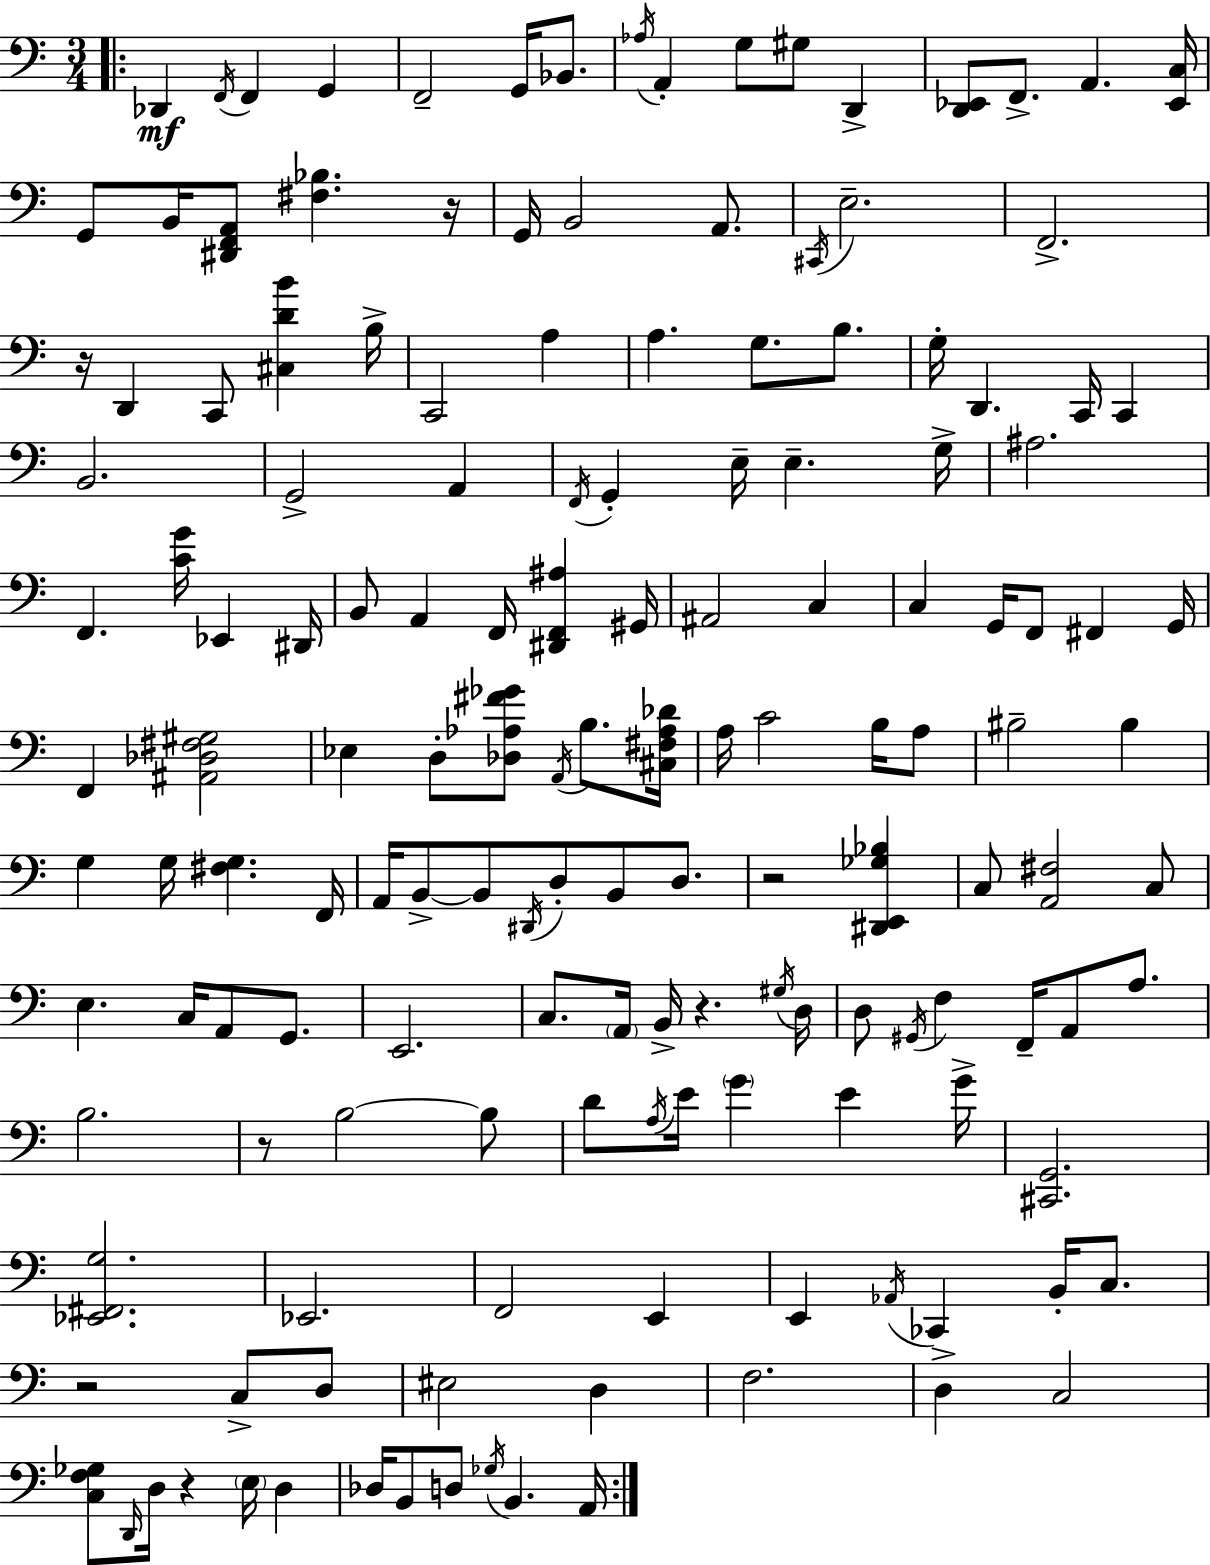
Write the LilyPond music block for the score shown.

{
  \clef bass
  \numericTimeSignature
  \time 3/4
  \key c \major
  \repeat volta 2 { \bar ".|:" des,4\mf \acciaccatura { f,16 } f,4 g,4 | f,2-- g,16 bes,8. | \acciaccatura { aes16 } a,4-. g8 gis8 d,4-> | <d, ees,>8 f,8.-> a,4. <ees, c>16 | \break g,8 b,16 <dis, f, a,>8 <fis bes>4. r16 | g,16 b,2 a,8. | \acciaccatura { cis,16 } e2.-- | f,2.-> | \break r16 d,4 c,8 <cis d' b'>4 b16-> | c,2 a4 | a4. g8. b8. | g16-. d,4. c,16 c,4 | \break b,2. | g,2-> a,4 | \acciaccatura { f,16 } g,4-. e16-- e4.-- g16-> | ais2. | \break f,4. <c' g'>16 ees,4 dis,16 | b,8 a,4 f,16 <dis, f, ais>4 gis,16 | ais,2 c4 | c4 g,16 f,8 fis,4 g,16 | \break f,4 <ais, des fis gis>2 | ees4 d8-. <des aes fis' ges'>8 \acciaccatura { a,16 } b8. <cis fis aes des'>16 | a16 c'2 b16 a8 | bis2-- bis4 | \break g4 g16 <fis g>4. f,16 | a,16 b,8->~ b,8 \acciaccatura { dis,16 } d8-. b,8 d8. | r2 <dis, e, ges bes>4 | c8 <a, fis>2 c8 | \break e4. c16 a,8 g,8. | e,2. | c8. \parenthesize a,16 b,16-> r4. \acciaccatura { gis16 } d16 | d8 \acciaccatura { gis,16 } f4 f,16-- a,8 a8. | \break b2. | r8 b2~ b8 | d'8 \acciaccatura { a16 } e'16 \parenthesize g'4 e'4 g'16-> | <cis, g,>2. | \break <ees, fis, g>2. | ees,2. | f,2 e,4 | e,4 \acciaccatura { aes,16 } ces,4 b,16-. c8. | \break r2 c8-> d8 | eis2 d4 | f2. | d4-> c2 | \break <c f ges>8 \grace { d,16 } d16 r4 \parenthesize e16 d4 | des16 b,8 d8 \acciaccatura { ges16 } b,4. a,16 | }
}